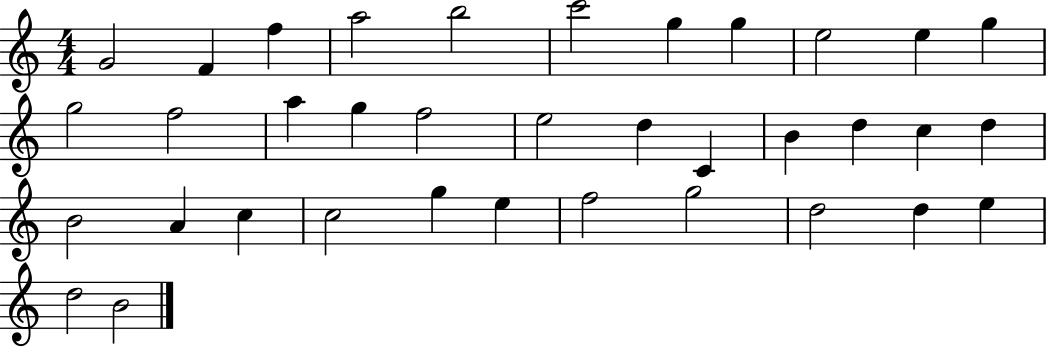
{
  \clef treble
  \numericTimeSignature
  \time 4/4
  \key c \major
  g'2 f'4 f''4 | a''2 b''2 | c'''2 g''4 g''4 | e''2 e''4 g''4 | \break g''2 f''2 | a''4 g''4 f''2 | e''2 d''4 c'4 | b'4 d''4 c''4 d''4 | \break b'2 a'4 c''4 | c''2 g''4 e''4 | f''2 g''2 | d''2 d''4 e''4 | \break d''2 b'2 | \bar "|."
}